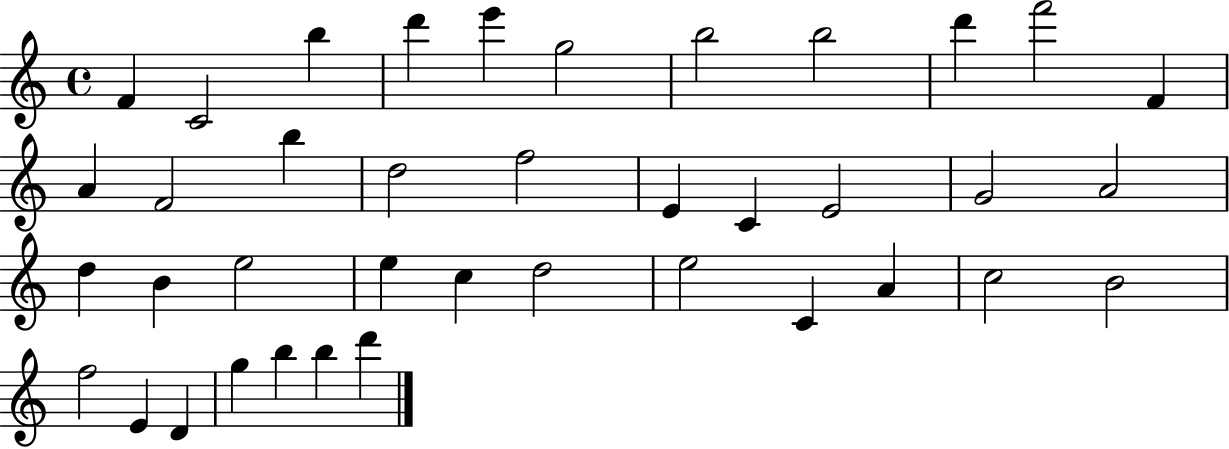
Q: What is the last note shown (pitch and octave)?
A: D6